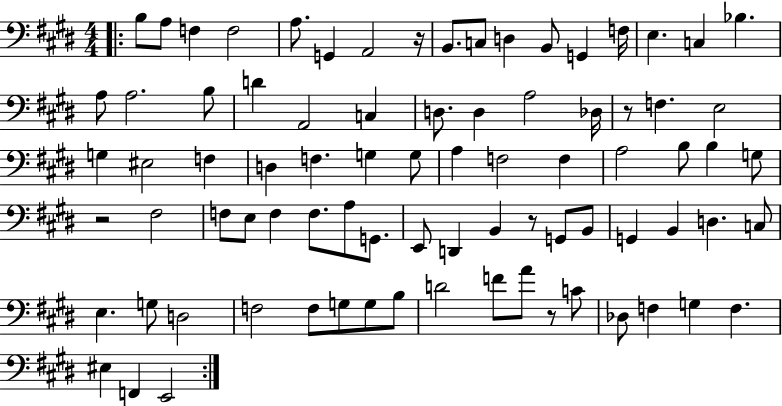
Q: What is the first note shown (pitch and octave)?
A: B3